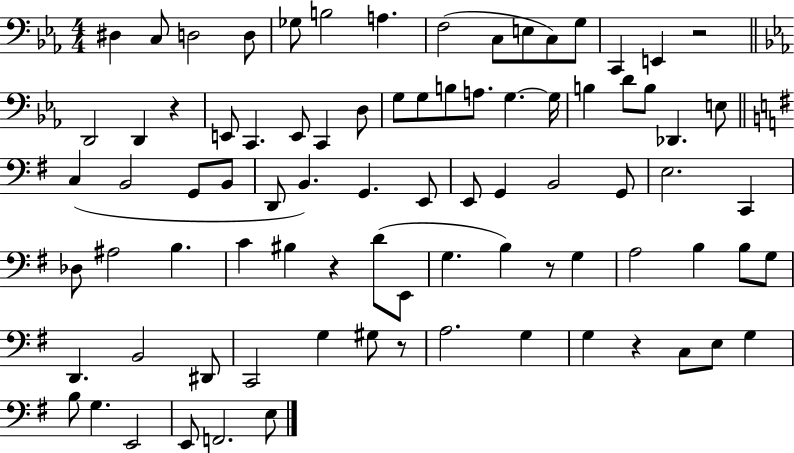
{
  \clef bass
  \numericTimeSignature
  \time 4/4
  \key ees \major
  dis4 c8 d2 d8 | ges8 b2 a4. | f2( c8 e8 c8) g8 | c,4 e,4 r2 | \break \bar "||" \break \key ees \major d,2 d,4 r4 | e,8 c,4. e,8 c,4 d8 | g8 g8 b8 a8. g4.~ g16 | b4 d'8 b8 des,4. e8 | \break \bar "||" \break \key e \minor c4( b,2 g,8 b,8 | d,8 b,4.) g,4. e,8 | e,8 g,4 b,2 g,8 | e2. c,4 | \break des8 ais2 b4. | c'4 bis4 r4 d'8( e,8 | g4. b4) r8 g4 | a2 b4 b8 g8 | \break d,4. b,2 dis,8 | c,2 g4 gis8 r8 | a2. g4 | g4 r4 c8 e8 g4 | \break b8 g4. e,2 | e,8 f,2. e8 | \bar "|."
}